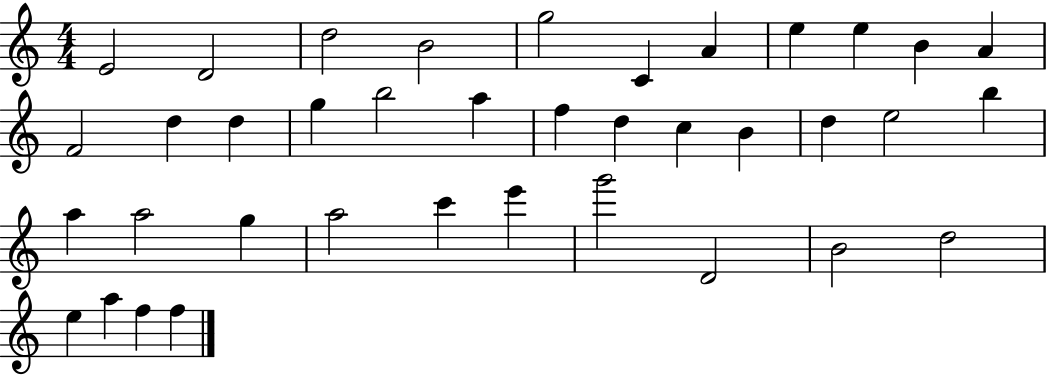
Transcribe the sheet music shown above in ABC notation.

X:1
T:
M:4/4
L:1/8
K:C
E4 D4 | d4 B4 | g4 C2 A2 | e2 e2 B2 A2 |
F4 d2 d2 | g2 b4 a2 | f2 d2 c2 B2 | d2 e4 b2 |
a2 a4 g2 | a4 c'2 e'2 | g'4 D4 | B4 d4 |
e2 a2 f2 f2 |]